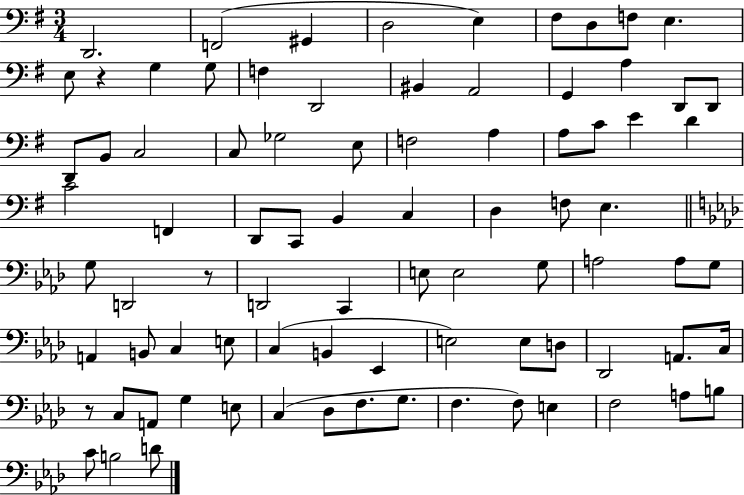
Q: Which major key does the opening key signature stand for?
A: G major